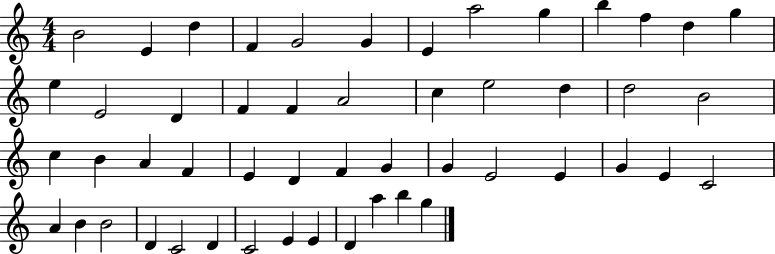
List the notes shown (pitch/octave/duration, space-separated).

B4/h E4/q D5/q F4/q G4/h G4/q E4/q A5/h G5/q B5/q F5/q D5/q G5/q E5/q E4/h D4/q F4/q F4/q A4/h C5/q E5/h D5/q D5/h B4/h C5/q B4/q A4/q F4/q E4/q D4/q F4/q G4/q G4/q E4/h E4/q G4/q E4/q C4/h A4/q B4/q B4/h D4/q C4/h D4/q C4/h E4/q E4/q D4/q A5/q B5/q G5/q